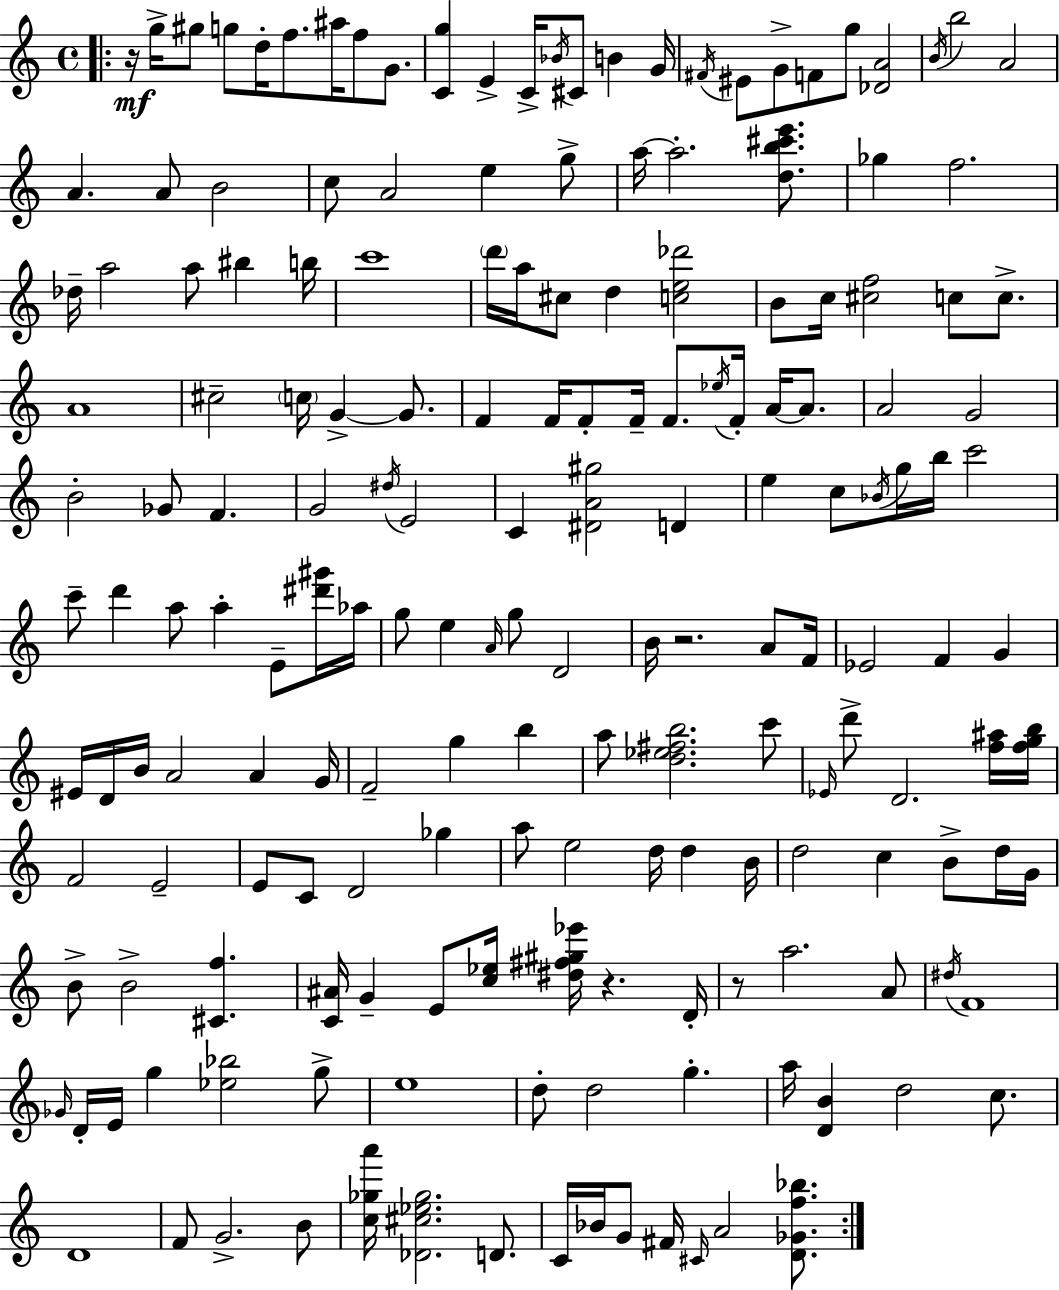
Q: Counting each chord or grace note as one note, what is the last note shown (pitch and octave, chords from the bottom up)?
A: [D4,Gb4,F5,Bb5]